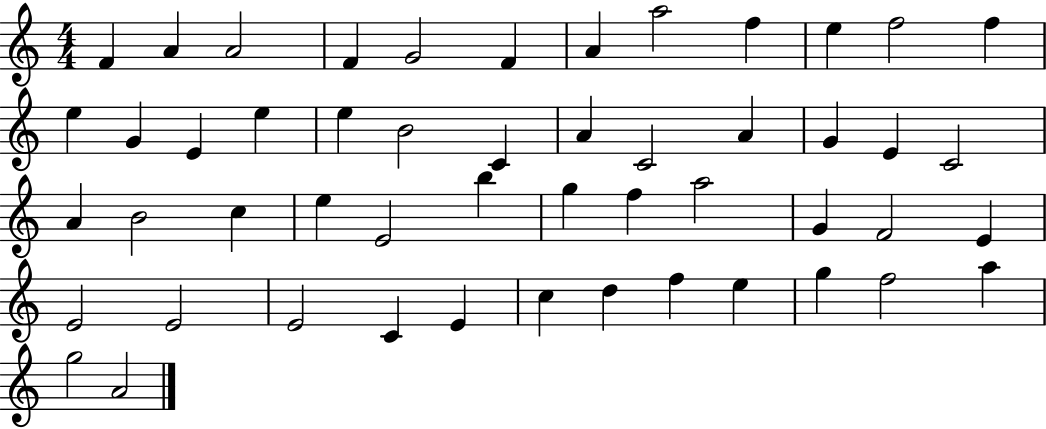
X:1
T:
M:4/4
L:1/8
K:C
F2 A2 A4 | F2 G4 F2 | A2 a4 f2 | e2 f4 f2 |
e2 G2 E2 e2 | e2 B4 C2 | A2 C4 A2 | G2 E2 C4 |
A2 B4 c2 | e2 E4 b2 | g2 f2 a4 | G2 F4 E2 |
E4 E4 | E4 C2 E2 | c2 d2 f2 e2 | g2 f4 a2 |
g4 A4 |]